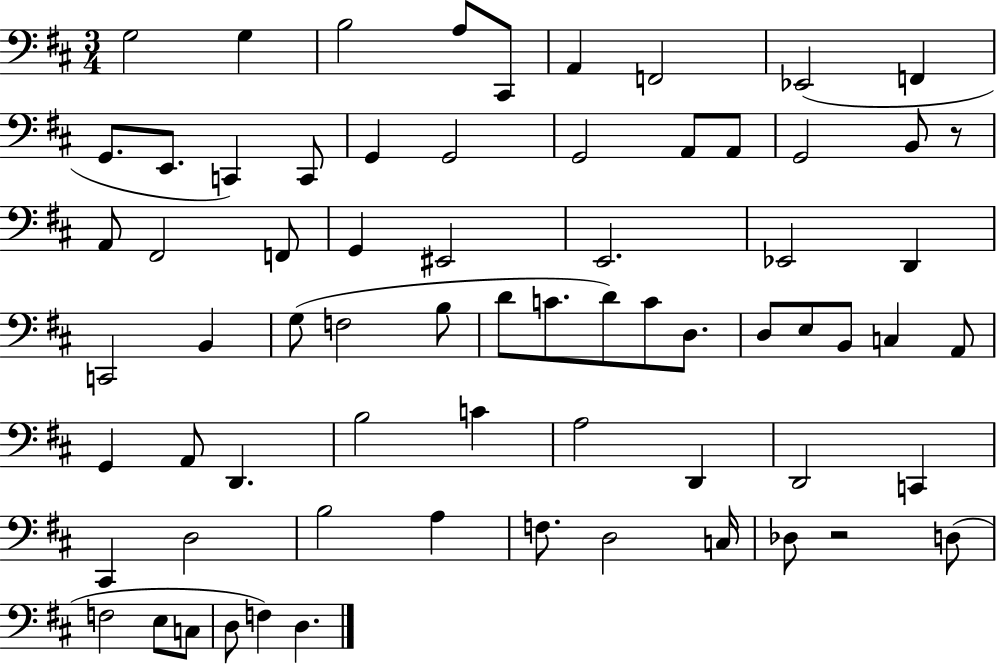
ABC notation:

X:1
T:
M:3/4
L:1/8
K:D clef=bass
G,4 G,2 | B,4 A, C,, | A,,2 =F,,4 | (_E,,4 =F,,2 |
G,,3/2 E,,3/2 =C,,2) =C,, | G,,2 G,,4 | G,,4 A,, A,, | G,,4 B,, z |
A,, F,,4 =F,, | G,,2 ^E,,4 | E,,6 | _E,,4 D,,2 |
=C,,4 B,,2 | (G, =F,4 B, | D =C3/2 D) =C D,3/2 | D, E, B,, =C,2 A,, |
G,,2 A,, D,,3 | B,4 =C2 | A,4 D,,2 | D,,4 =C,,2 |
C,,2 D,4 | B,4 A,2 | =F,3/2 D,4 =C,/2 | _D, z4 (=D, |
=F,4 E, =C, | D, =F,2) D,3 |]